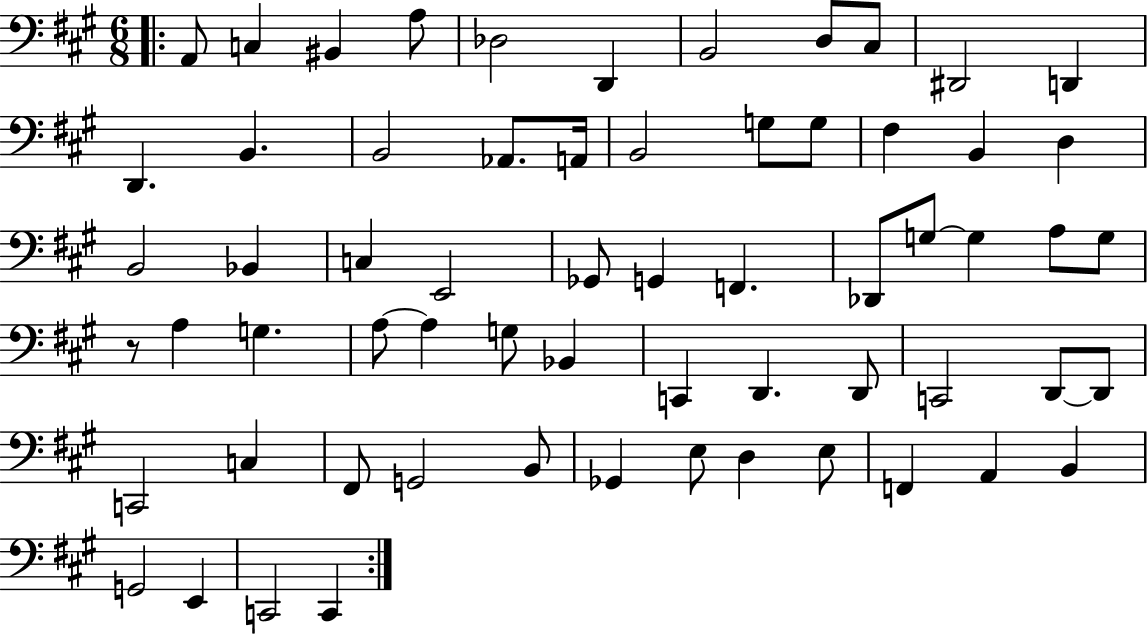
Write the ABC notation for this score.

X:1
T:
M:6/8
L:1/8
K:A clef=bass
|: A,, =C,2 ^B,,2 A, | _D,4 =D,,2 | B,,4 D, C, | ^D,,4 =D,,2 |
D,,3 B,,3 | B,,4 _A,,3/2 =A,,/2 | B,,4 =G, =G, | F,2 B,,2 D,2 |
B,,4 _B,,2 | =C,2 E,,4 | _G,, =G,,2 =F,,3 | _D,, =G,- =G,2 A, =G, |
z A,2 =G,3 | A,- A,2 =G, _B,,2 | =C,,2 D,,3 D,, | =C,,4 D,,- D,, |
=C,,4 =C,2 | F,, =G,,4 B,, | _G,,2 E, D,2 E, | =F,,2 A,,2 B,,2 |
=G,,4 E,,2 | =C,,4 =C,,2 :|